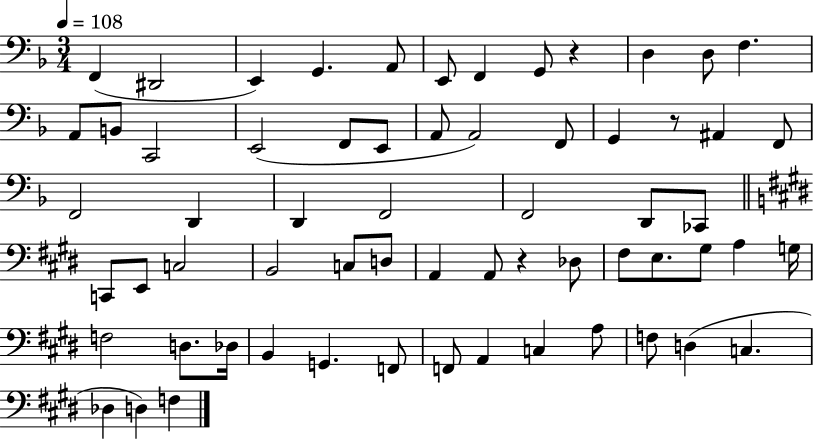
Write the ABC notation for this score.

X:1
T:
M:3/4
L:1/8
Q:1/4=108
K:F clef=bass
(F,,2 ^D,,4 | E,,2) G,,3 A,, | E,, F,,2 G,, z2 | D,2 D, F,3 |
A,, =B,, C,,4 | (E,,4 F,, E,, | A,, A,,4) F,, | G,,2 z ^A,,2 F,, |
F,,4 D,,2 | D,,2 F,,4 | F,,4 D,, _C,, ||
K:E clef=bass
=C,, E,, =C,4 | B,,4 =C, =D, | A,,2 A,, z2 _D, | F, E,3/2 G, A,2 =G,/2 |
=F,4 =D,3/2 _D,/2 | B,,2 =G,,3 =F,, | =F,, A,,2 =C,2 A, | =F, (=D,2 =C,3 |
_D,2 =D,2) =F,2 |]